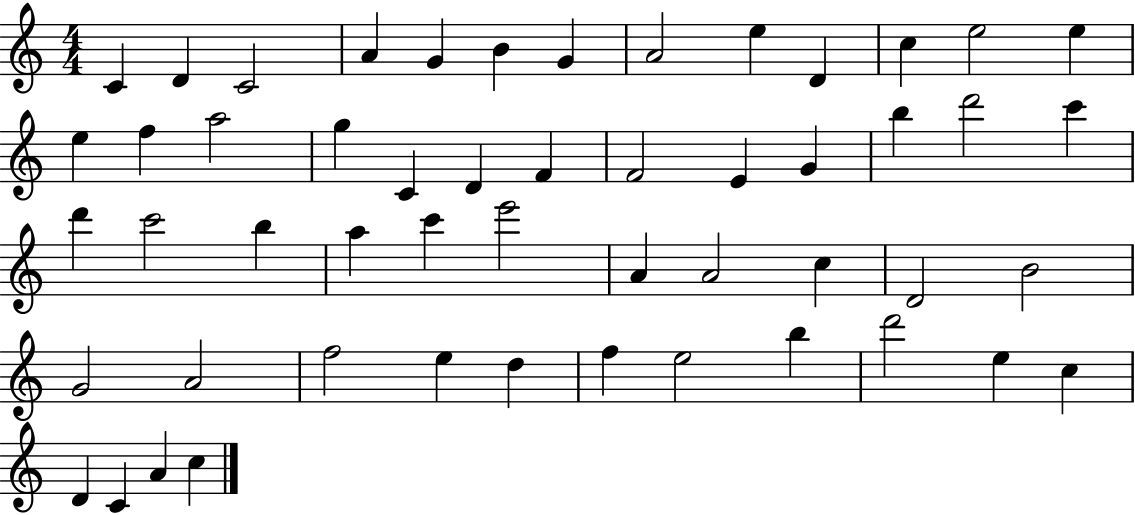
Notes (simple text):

C4/q D4/q C4/h A4/q G4/q B4/q G4/q A4/h E5/q D4/q C5/q E5/h E5/q E5/q F5/q A5/h G5/q C4/q D4/q F4/q F4/h E4/q G4/q B5/q D6/h C6/q D6/q C6/h B5/q A5/q C6/q E6/h A4/q A4/h C5/q D4/h B4/h G4/h A4/h F5/h E5/q D5/q F5/q E5/h B5/q D6/h E5/q C5/q D4/q C4/q A4/q C5/q